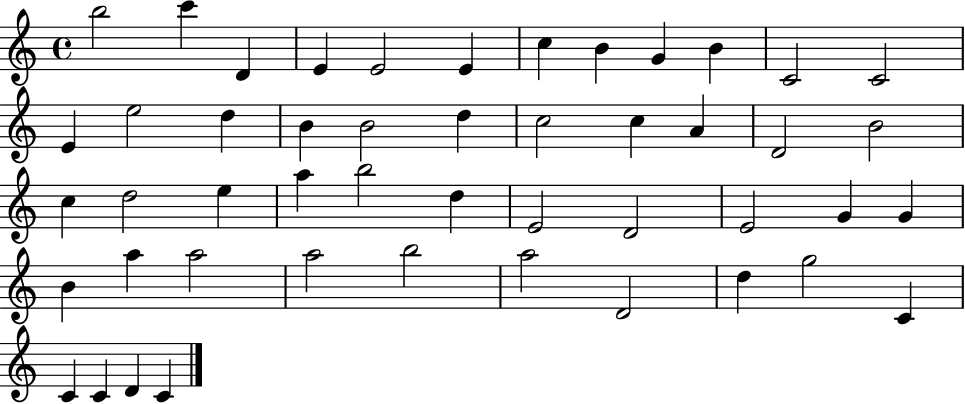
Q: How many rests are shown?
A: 0